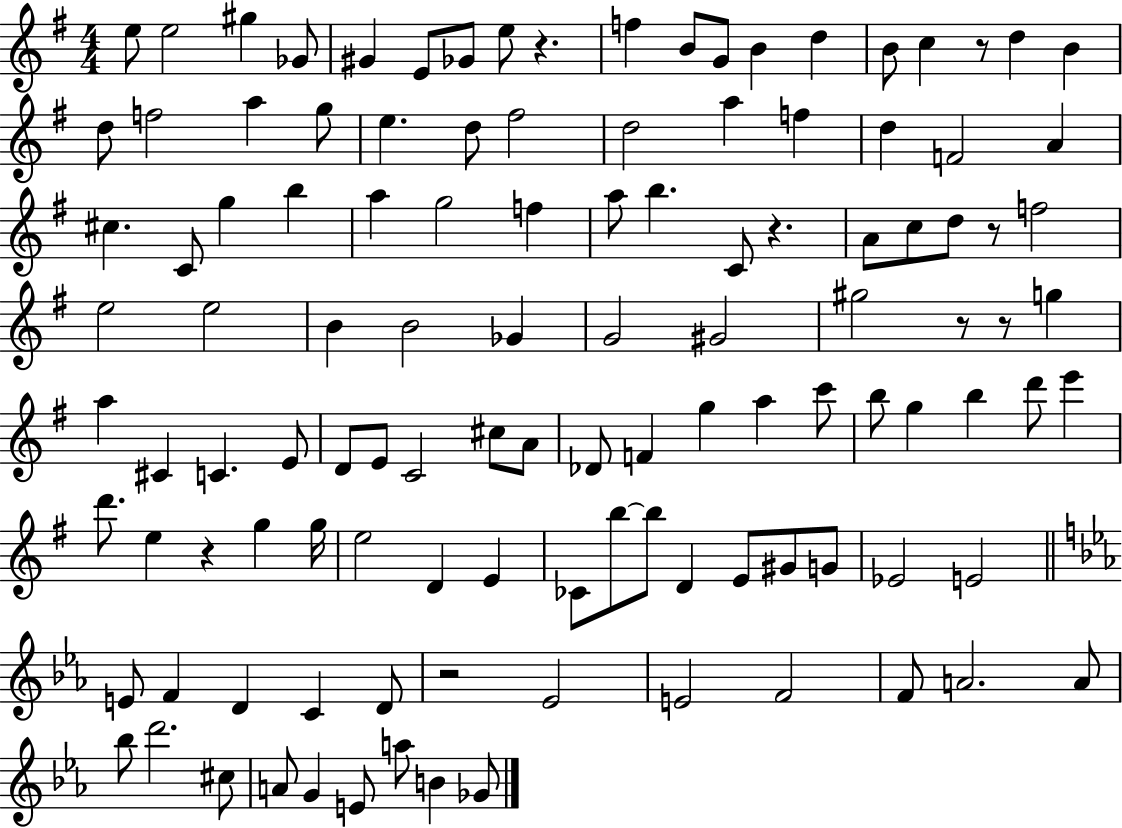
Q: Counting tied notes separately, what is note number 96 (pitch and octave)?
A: F4